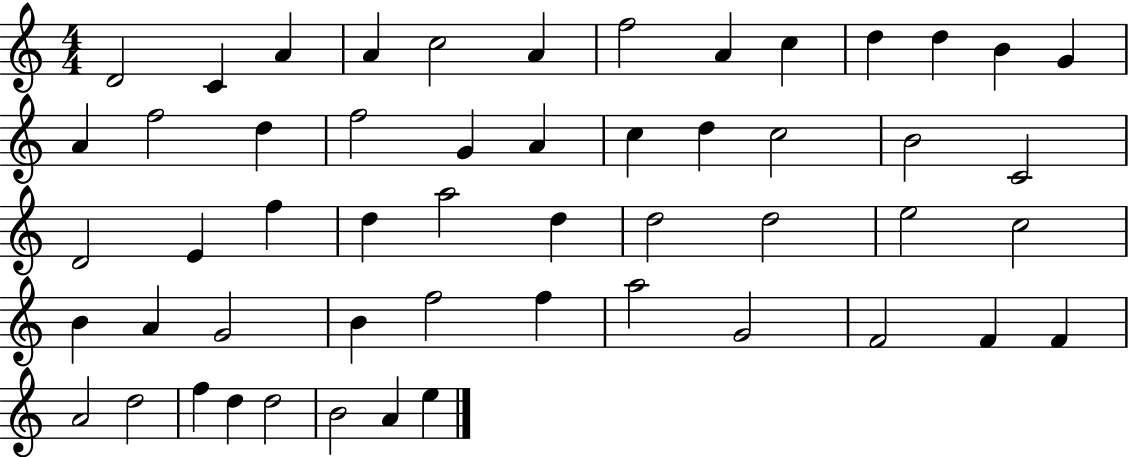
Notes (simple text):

D4/h C4/q A4/q A4/q C5/h A4/q F5/h A4/q C5/q D5/q D5/q B4/q G4/q A4/q F5/h D5/q F5/h G4/q A4/q C5/q D5/q C5/h B4/h C4/h D4/h E4/q F5/q D5/q A5/h D5/q D5/h D5/h E5/h C5/h B4/q A4/q G4/h B4/q F5/h F5/q A5/h G4/h F4/h F4/q F4/q A4/h D5/h F5/q D5/q D5/h B4/h A4/q E5/q